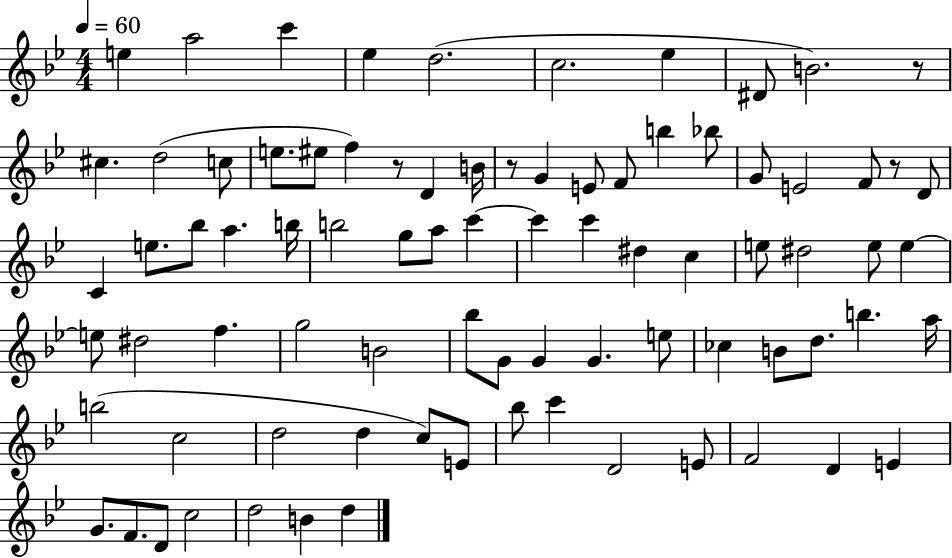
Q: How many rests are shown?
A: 4